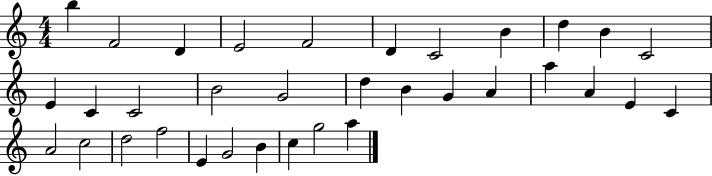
B5/q F4/h D4/q E4/h F4/h D4/q C4/h B4/q D5/q B4/q C4/h E4/q C4/q C4/h B4/h G4/h D5/q B4/q G4/q A4/q A5/q A4/q E4/q C4/q A4/h C5/h D5/h F5/h E4/q G4/h B4/q C5/q G5/h A5/q